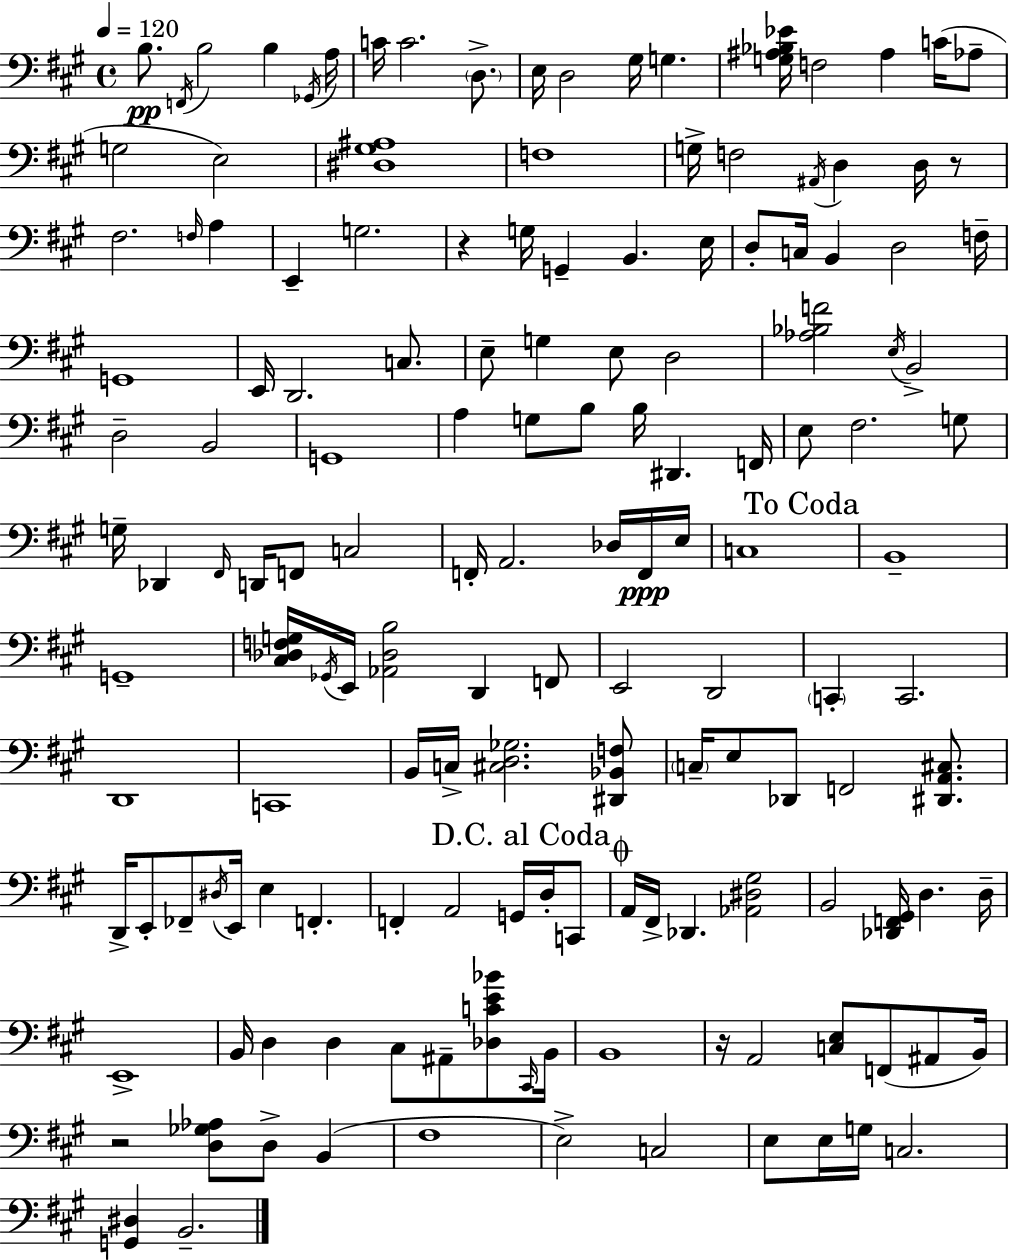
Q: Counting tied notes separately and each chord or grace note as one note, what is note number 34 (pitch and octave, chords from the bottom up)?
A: G2